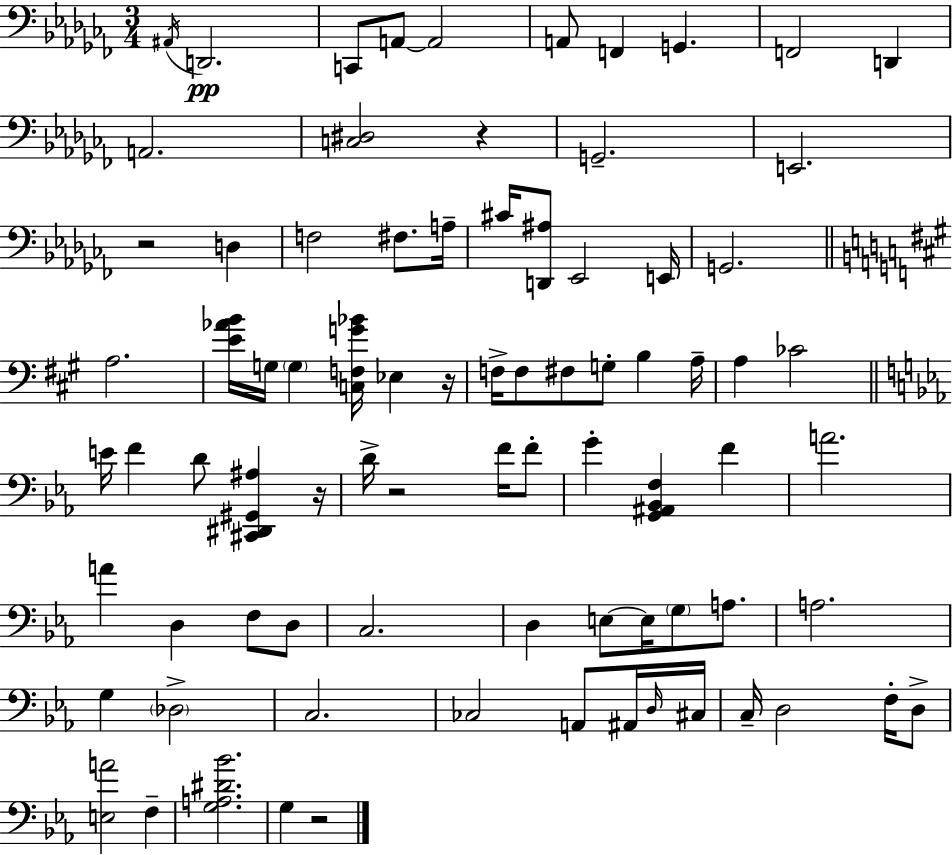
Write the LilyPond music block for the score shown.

{
  \clef bass
  \numericTimeSignature
  \time 3/4
  \key aes \minor
  \acciaccatura { ais,16 }\pp d,2. | c,8 a,8~ a,2 | a,8 f,4 g,4. | f,2 d,4 | \break a,2. | <c dis>2 r4 | g,2.-- | e,2. | \break r2 d4 | f2 fis8. a16-- | cis'16 <d, ais>8 ees,2 e,16 | g,2. | \break \bar "||" \break \key a \major a2. | <e' aes' b'>16 g16 \parenthesize g4 <c f g' bes'>16 ees4 r16 | f16-> f8 fis8 g8-. b4 a16-- | a4 ces'2 | \break \bar "||" \break \key ees \major e'16 f'4 d'8 <cis, dis, gis, ais>4 r16 | d'16-> r2 f'16 f'8-. | g'4-. <g, ais, bes, f>4 f'4 | a'2. | \break a'4 d4 f8 d8 | c2. | d4 e8~ e16 \parenthesize g8 a8. | a2. | \break g4 \parenthesize des2-> | c2. | ces2 a,8 ais,16 \grace { d16 } cis16 | c16-- d2 f16-. d8-> | \break <e a'>2 f4-- | <g a dis' bes'>2. | g4 r2 | \bar "|."
}